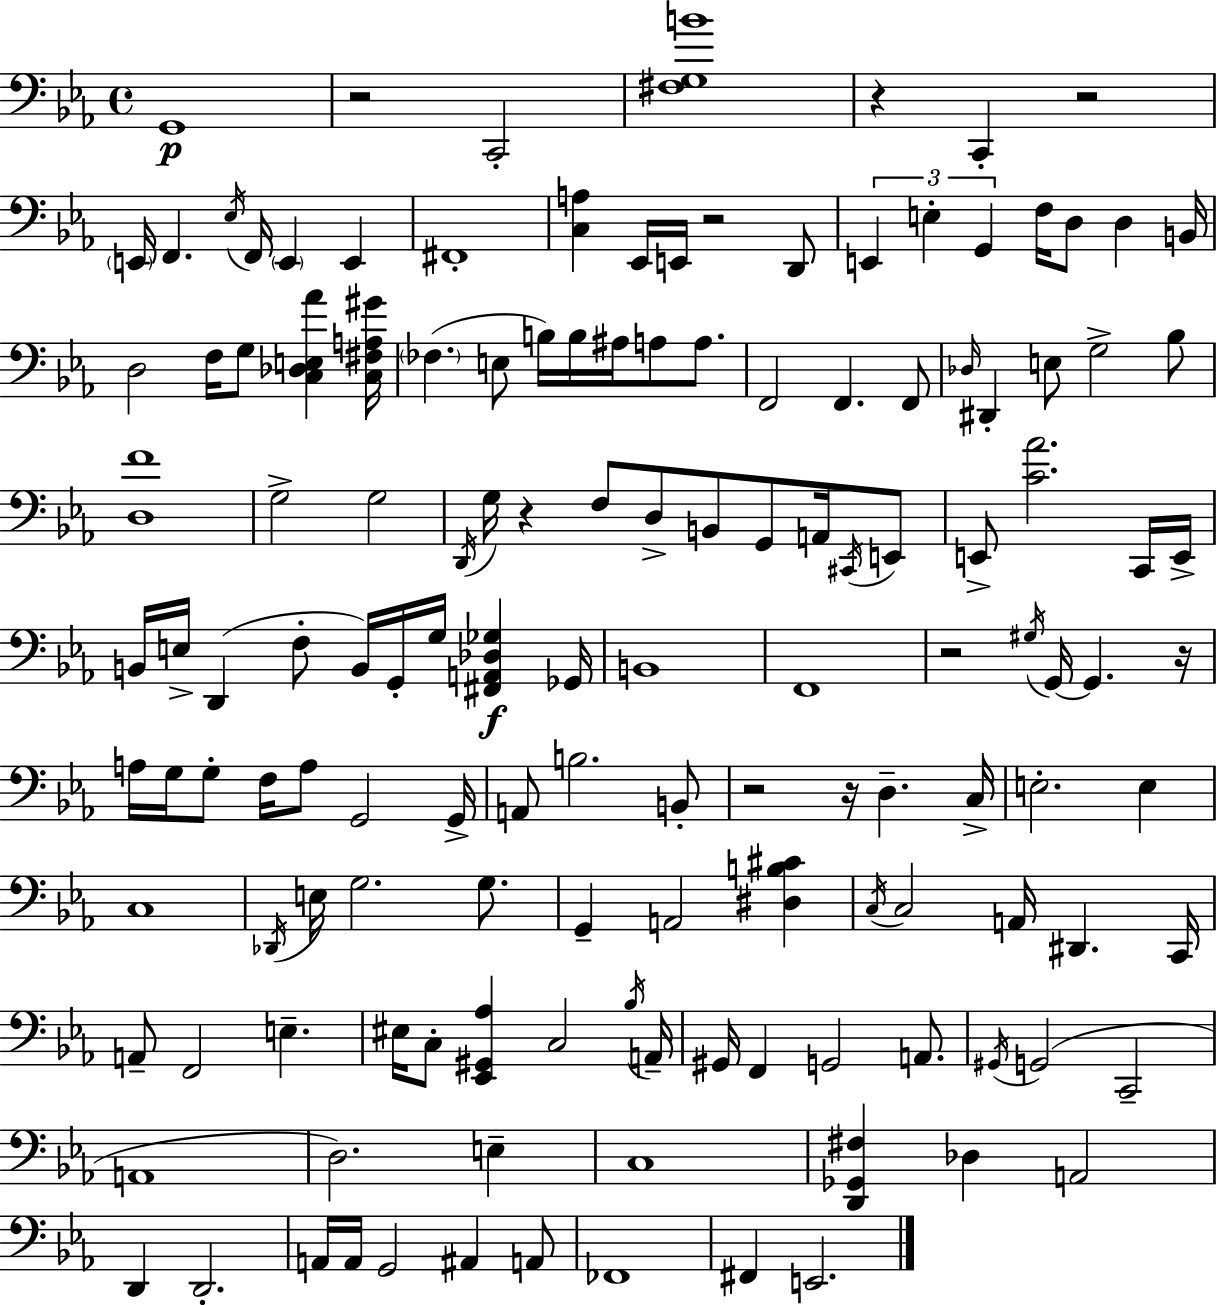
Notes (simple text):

G2/w R/h C2/h [F#3,G3,B4]/w R/q C2/q R/h E2/s F2/q. {Eb3/s} F2/s E2/q E2/q F#2/w [C3,A3]/q Eb2/s E2/s R/h D2/e 3(E2/q E3/q G2/q) F3/s D3/e D3/q B2/s D3/h F3/s G3/e [C3,Db3,E3,Ab4]/q [C3,F#3,A3,G#4]/s Fb3/q. E3/e B3/s B3/s A#3/s A3/e A3/e. F2/h F2/q. F2/e {Db3/s} D#2/q E3/e G3/h Bb3/e [D3,F4]/w G3/h G3/h {D2/s} G3/s R/q F3/e D3/e B2/e G2/e A2/s {C#2/s} E2/e E2/e [C4,Ab4]/h. C2/s E2/s B2/s E3/s D2/q F3/e B2/s G2/s G3/s [F#2,A2,Db3,Gb3]/q Gb2/s B2/w F2/w R/h {G#3/s} G2/s G2/q. R/s A3/s G3/s G3/e F3/s A3/e G2/h G2/s A2/e B3/h. B2/e R/h R/s D3/q. C3/s E3/h. E3/q C3/w {Db2/s} E3/s G3/h. G3/e. G2/q A2/h [D#3,B3,C#4]/q {C3/s} C3/h A2/s D#2/q. C2/s A2/e F2/h E3/q. E#3/s C3/e [Eb2,G#2,Ab3]/q C3/h {Bb3/s} A2/s G#2/s F2/q G2/h A2/e. {G#2/s} G2/h C2/h A2/w D3/h. E3/q C3/w [D2,Gb2,F#3]/q Db3/q A2/h D2/q D2/h. A2/s A2/s G2/h A#2/q A2/e Fb2/w F#2/q E2/h.